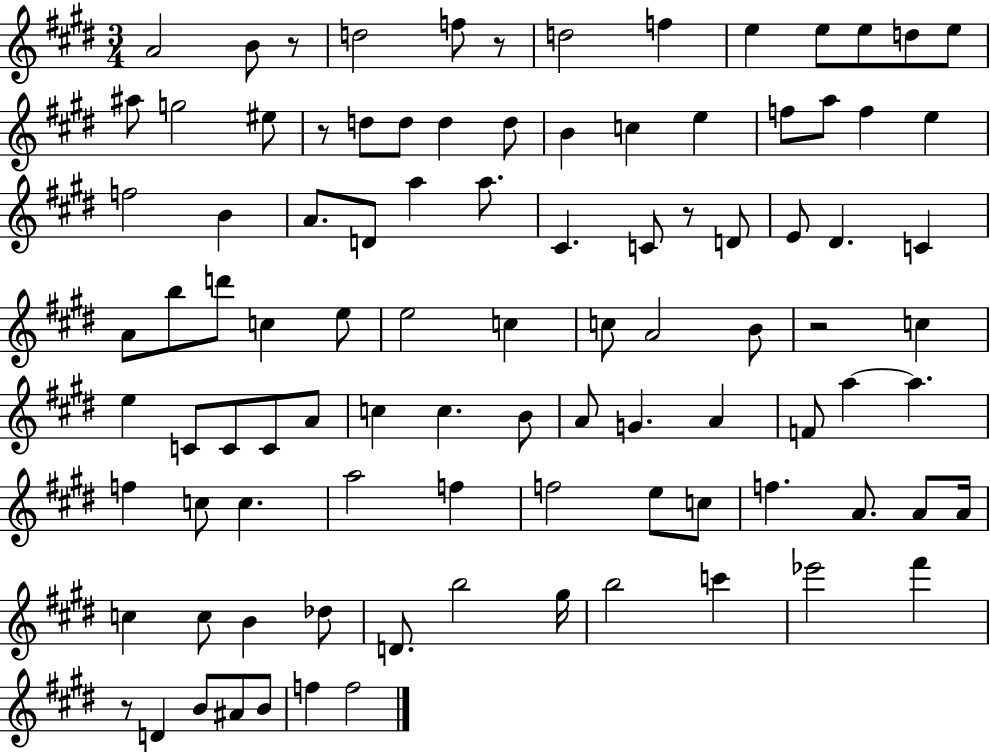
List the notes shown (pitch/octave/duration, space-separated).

A4/h B4/e R/e D5/h F5/e R/e D5/h F5/q E5/q E5/e E5/e D5/e E5/e A#5/e G5/h E#5/e R/e D5/e D5/e D5/q D5/e B4/q C5/q E5/q F5/e A5/e F5/q E5/q F5/h B4/q A4/e. D4/e A5/q A5/e. C#4/q. C4/e R/e D4/e E4/e D#4/q. C4/q A4/e B5/e D6/e C5/q E5/e E5/h C5/q C5/e A4/h B4/e R/h C5/q E5/q C4/e C4/e C4/e A4/e C5/q C5/q. B4/e A4/e G4/q. A4/q F4/e A5/q A5/q. F5/q C5/e C5/q. A5/h F5/q F5/h E5/e C5/e F5/q. A4/e. A4/e A4/s C5/q C5/e B4/q Db5/e D4/e. B5/h G#5/s B5/h C6/q Eb6/h F#6/q R/e D4/q B4/e A#4/e B4/e F5/q F5/h